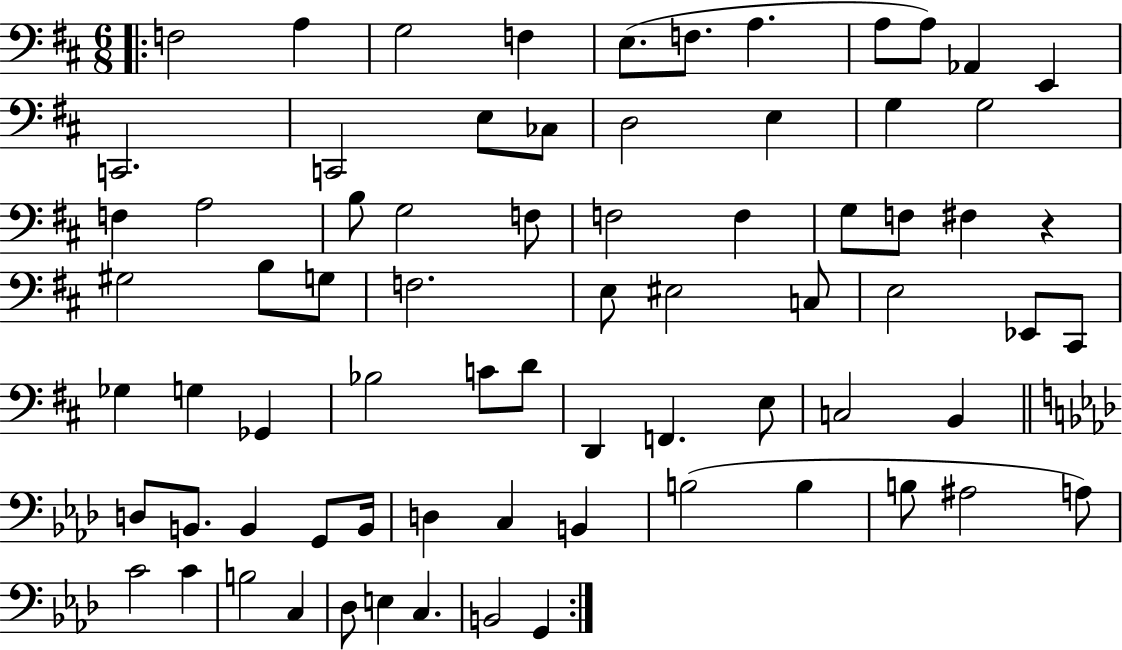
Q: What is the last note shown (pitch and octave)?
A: G2